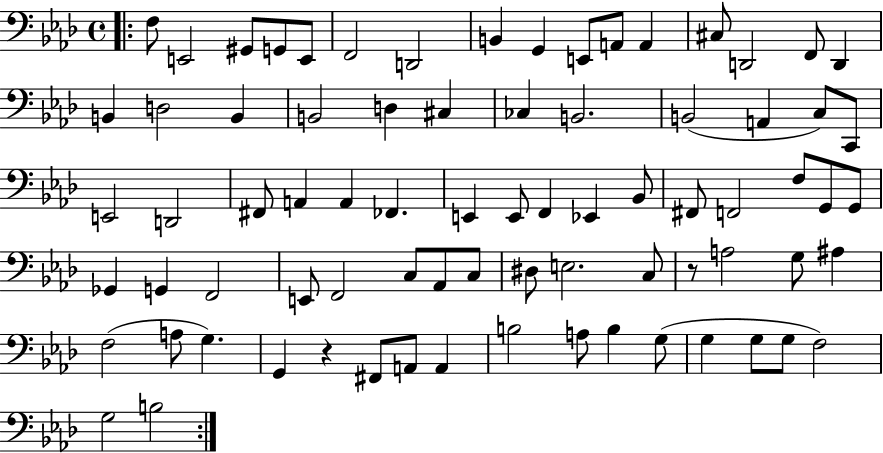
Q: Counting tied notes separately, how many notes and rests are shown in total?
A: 77